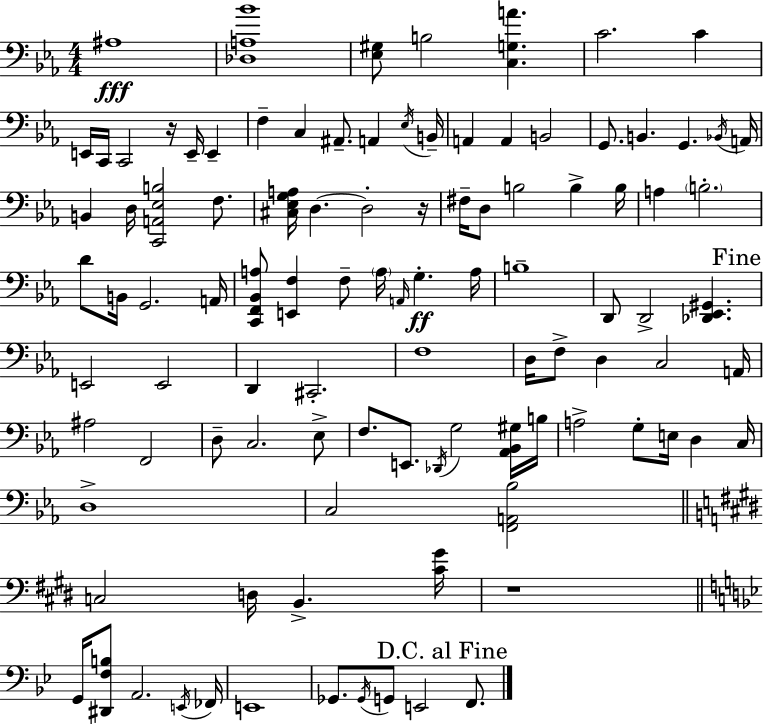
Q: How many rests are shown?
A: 3